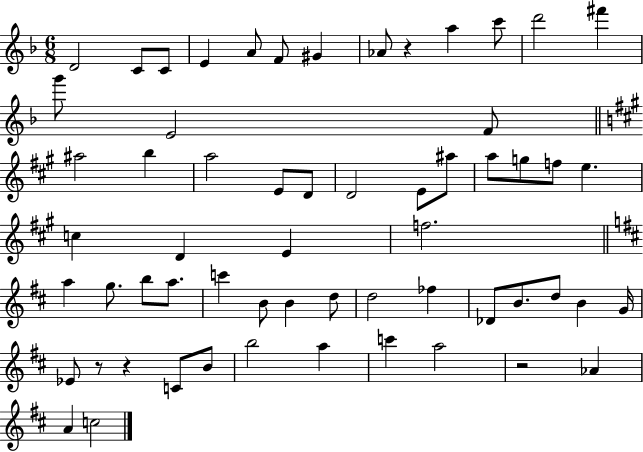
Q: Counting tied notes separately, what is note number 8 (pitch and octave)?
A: Ab4